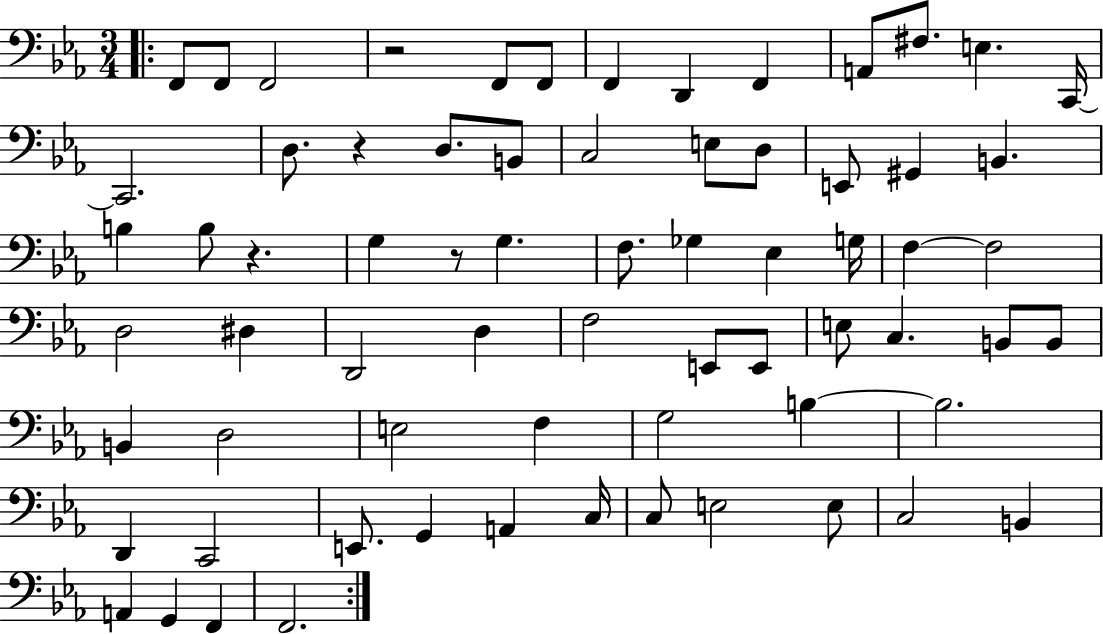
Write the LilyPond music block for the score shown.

{
  \clef bass
  \numericTimeSignature
  \time 3/4
  \key ees \major
  \repeat volta 2 { \bar ".|:" f,8 f,8 f,2 | r2 f,8 f,8 | f,4 d,4 f,4 | a,8 fis8. e4. c,16~ | \break c,2. | d8. r4 d8. b,8 | c2 e8 d8 | e,8 gis,4 b,4. | \break b4 b8 r4. | g4 r8 g4. | f8. ges4 ees4 g16 | f4~ f2 | \break d2 dis4 | d,2 d4 | f2 e,8 e,8 | e8 c4. b,8 b,8 | \break b,4 d2 | e2 f4 | g2 b4~ | b2. | \break d,4 c,2 | e,8. g,4 a,4 c16 | c8 e2 e8 | c2 b,4 | \break a,4 g,4 f,4 | f,2. | }
}